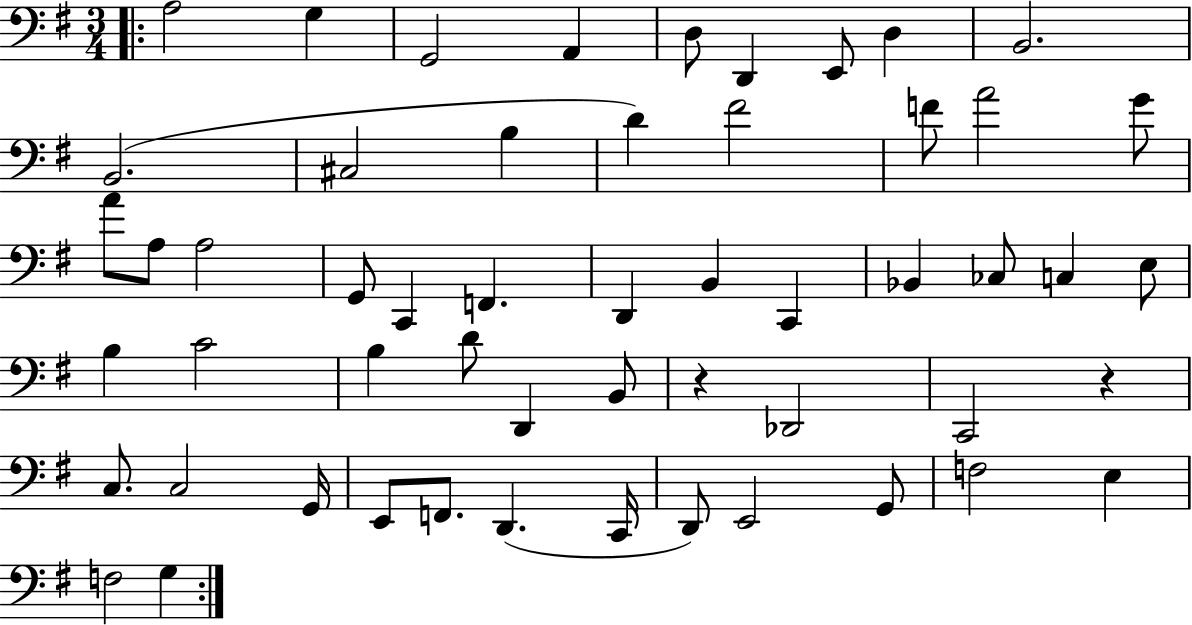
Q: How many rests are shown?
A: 2